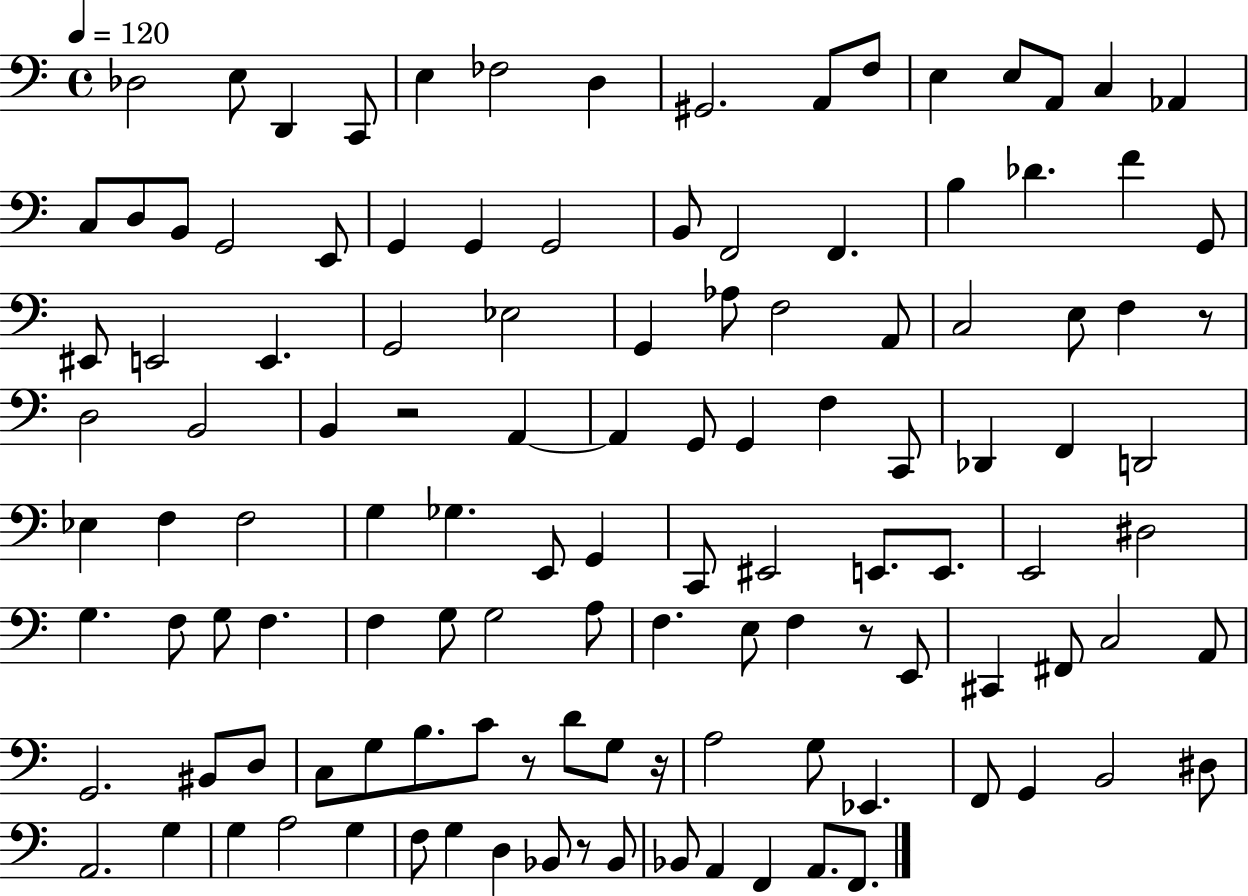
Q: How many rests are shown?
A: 6